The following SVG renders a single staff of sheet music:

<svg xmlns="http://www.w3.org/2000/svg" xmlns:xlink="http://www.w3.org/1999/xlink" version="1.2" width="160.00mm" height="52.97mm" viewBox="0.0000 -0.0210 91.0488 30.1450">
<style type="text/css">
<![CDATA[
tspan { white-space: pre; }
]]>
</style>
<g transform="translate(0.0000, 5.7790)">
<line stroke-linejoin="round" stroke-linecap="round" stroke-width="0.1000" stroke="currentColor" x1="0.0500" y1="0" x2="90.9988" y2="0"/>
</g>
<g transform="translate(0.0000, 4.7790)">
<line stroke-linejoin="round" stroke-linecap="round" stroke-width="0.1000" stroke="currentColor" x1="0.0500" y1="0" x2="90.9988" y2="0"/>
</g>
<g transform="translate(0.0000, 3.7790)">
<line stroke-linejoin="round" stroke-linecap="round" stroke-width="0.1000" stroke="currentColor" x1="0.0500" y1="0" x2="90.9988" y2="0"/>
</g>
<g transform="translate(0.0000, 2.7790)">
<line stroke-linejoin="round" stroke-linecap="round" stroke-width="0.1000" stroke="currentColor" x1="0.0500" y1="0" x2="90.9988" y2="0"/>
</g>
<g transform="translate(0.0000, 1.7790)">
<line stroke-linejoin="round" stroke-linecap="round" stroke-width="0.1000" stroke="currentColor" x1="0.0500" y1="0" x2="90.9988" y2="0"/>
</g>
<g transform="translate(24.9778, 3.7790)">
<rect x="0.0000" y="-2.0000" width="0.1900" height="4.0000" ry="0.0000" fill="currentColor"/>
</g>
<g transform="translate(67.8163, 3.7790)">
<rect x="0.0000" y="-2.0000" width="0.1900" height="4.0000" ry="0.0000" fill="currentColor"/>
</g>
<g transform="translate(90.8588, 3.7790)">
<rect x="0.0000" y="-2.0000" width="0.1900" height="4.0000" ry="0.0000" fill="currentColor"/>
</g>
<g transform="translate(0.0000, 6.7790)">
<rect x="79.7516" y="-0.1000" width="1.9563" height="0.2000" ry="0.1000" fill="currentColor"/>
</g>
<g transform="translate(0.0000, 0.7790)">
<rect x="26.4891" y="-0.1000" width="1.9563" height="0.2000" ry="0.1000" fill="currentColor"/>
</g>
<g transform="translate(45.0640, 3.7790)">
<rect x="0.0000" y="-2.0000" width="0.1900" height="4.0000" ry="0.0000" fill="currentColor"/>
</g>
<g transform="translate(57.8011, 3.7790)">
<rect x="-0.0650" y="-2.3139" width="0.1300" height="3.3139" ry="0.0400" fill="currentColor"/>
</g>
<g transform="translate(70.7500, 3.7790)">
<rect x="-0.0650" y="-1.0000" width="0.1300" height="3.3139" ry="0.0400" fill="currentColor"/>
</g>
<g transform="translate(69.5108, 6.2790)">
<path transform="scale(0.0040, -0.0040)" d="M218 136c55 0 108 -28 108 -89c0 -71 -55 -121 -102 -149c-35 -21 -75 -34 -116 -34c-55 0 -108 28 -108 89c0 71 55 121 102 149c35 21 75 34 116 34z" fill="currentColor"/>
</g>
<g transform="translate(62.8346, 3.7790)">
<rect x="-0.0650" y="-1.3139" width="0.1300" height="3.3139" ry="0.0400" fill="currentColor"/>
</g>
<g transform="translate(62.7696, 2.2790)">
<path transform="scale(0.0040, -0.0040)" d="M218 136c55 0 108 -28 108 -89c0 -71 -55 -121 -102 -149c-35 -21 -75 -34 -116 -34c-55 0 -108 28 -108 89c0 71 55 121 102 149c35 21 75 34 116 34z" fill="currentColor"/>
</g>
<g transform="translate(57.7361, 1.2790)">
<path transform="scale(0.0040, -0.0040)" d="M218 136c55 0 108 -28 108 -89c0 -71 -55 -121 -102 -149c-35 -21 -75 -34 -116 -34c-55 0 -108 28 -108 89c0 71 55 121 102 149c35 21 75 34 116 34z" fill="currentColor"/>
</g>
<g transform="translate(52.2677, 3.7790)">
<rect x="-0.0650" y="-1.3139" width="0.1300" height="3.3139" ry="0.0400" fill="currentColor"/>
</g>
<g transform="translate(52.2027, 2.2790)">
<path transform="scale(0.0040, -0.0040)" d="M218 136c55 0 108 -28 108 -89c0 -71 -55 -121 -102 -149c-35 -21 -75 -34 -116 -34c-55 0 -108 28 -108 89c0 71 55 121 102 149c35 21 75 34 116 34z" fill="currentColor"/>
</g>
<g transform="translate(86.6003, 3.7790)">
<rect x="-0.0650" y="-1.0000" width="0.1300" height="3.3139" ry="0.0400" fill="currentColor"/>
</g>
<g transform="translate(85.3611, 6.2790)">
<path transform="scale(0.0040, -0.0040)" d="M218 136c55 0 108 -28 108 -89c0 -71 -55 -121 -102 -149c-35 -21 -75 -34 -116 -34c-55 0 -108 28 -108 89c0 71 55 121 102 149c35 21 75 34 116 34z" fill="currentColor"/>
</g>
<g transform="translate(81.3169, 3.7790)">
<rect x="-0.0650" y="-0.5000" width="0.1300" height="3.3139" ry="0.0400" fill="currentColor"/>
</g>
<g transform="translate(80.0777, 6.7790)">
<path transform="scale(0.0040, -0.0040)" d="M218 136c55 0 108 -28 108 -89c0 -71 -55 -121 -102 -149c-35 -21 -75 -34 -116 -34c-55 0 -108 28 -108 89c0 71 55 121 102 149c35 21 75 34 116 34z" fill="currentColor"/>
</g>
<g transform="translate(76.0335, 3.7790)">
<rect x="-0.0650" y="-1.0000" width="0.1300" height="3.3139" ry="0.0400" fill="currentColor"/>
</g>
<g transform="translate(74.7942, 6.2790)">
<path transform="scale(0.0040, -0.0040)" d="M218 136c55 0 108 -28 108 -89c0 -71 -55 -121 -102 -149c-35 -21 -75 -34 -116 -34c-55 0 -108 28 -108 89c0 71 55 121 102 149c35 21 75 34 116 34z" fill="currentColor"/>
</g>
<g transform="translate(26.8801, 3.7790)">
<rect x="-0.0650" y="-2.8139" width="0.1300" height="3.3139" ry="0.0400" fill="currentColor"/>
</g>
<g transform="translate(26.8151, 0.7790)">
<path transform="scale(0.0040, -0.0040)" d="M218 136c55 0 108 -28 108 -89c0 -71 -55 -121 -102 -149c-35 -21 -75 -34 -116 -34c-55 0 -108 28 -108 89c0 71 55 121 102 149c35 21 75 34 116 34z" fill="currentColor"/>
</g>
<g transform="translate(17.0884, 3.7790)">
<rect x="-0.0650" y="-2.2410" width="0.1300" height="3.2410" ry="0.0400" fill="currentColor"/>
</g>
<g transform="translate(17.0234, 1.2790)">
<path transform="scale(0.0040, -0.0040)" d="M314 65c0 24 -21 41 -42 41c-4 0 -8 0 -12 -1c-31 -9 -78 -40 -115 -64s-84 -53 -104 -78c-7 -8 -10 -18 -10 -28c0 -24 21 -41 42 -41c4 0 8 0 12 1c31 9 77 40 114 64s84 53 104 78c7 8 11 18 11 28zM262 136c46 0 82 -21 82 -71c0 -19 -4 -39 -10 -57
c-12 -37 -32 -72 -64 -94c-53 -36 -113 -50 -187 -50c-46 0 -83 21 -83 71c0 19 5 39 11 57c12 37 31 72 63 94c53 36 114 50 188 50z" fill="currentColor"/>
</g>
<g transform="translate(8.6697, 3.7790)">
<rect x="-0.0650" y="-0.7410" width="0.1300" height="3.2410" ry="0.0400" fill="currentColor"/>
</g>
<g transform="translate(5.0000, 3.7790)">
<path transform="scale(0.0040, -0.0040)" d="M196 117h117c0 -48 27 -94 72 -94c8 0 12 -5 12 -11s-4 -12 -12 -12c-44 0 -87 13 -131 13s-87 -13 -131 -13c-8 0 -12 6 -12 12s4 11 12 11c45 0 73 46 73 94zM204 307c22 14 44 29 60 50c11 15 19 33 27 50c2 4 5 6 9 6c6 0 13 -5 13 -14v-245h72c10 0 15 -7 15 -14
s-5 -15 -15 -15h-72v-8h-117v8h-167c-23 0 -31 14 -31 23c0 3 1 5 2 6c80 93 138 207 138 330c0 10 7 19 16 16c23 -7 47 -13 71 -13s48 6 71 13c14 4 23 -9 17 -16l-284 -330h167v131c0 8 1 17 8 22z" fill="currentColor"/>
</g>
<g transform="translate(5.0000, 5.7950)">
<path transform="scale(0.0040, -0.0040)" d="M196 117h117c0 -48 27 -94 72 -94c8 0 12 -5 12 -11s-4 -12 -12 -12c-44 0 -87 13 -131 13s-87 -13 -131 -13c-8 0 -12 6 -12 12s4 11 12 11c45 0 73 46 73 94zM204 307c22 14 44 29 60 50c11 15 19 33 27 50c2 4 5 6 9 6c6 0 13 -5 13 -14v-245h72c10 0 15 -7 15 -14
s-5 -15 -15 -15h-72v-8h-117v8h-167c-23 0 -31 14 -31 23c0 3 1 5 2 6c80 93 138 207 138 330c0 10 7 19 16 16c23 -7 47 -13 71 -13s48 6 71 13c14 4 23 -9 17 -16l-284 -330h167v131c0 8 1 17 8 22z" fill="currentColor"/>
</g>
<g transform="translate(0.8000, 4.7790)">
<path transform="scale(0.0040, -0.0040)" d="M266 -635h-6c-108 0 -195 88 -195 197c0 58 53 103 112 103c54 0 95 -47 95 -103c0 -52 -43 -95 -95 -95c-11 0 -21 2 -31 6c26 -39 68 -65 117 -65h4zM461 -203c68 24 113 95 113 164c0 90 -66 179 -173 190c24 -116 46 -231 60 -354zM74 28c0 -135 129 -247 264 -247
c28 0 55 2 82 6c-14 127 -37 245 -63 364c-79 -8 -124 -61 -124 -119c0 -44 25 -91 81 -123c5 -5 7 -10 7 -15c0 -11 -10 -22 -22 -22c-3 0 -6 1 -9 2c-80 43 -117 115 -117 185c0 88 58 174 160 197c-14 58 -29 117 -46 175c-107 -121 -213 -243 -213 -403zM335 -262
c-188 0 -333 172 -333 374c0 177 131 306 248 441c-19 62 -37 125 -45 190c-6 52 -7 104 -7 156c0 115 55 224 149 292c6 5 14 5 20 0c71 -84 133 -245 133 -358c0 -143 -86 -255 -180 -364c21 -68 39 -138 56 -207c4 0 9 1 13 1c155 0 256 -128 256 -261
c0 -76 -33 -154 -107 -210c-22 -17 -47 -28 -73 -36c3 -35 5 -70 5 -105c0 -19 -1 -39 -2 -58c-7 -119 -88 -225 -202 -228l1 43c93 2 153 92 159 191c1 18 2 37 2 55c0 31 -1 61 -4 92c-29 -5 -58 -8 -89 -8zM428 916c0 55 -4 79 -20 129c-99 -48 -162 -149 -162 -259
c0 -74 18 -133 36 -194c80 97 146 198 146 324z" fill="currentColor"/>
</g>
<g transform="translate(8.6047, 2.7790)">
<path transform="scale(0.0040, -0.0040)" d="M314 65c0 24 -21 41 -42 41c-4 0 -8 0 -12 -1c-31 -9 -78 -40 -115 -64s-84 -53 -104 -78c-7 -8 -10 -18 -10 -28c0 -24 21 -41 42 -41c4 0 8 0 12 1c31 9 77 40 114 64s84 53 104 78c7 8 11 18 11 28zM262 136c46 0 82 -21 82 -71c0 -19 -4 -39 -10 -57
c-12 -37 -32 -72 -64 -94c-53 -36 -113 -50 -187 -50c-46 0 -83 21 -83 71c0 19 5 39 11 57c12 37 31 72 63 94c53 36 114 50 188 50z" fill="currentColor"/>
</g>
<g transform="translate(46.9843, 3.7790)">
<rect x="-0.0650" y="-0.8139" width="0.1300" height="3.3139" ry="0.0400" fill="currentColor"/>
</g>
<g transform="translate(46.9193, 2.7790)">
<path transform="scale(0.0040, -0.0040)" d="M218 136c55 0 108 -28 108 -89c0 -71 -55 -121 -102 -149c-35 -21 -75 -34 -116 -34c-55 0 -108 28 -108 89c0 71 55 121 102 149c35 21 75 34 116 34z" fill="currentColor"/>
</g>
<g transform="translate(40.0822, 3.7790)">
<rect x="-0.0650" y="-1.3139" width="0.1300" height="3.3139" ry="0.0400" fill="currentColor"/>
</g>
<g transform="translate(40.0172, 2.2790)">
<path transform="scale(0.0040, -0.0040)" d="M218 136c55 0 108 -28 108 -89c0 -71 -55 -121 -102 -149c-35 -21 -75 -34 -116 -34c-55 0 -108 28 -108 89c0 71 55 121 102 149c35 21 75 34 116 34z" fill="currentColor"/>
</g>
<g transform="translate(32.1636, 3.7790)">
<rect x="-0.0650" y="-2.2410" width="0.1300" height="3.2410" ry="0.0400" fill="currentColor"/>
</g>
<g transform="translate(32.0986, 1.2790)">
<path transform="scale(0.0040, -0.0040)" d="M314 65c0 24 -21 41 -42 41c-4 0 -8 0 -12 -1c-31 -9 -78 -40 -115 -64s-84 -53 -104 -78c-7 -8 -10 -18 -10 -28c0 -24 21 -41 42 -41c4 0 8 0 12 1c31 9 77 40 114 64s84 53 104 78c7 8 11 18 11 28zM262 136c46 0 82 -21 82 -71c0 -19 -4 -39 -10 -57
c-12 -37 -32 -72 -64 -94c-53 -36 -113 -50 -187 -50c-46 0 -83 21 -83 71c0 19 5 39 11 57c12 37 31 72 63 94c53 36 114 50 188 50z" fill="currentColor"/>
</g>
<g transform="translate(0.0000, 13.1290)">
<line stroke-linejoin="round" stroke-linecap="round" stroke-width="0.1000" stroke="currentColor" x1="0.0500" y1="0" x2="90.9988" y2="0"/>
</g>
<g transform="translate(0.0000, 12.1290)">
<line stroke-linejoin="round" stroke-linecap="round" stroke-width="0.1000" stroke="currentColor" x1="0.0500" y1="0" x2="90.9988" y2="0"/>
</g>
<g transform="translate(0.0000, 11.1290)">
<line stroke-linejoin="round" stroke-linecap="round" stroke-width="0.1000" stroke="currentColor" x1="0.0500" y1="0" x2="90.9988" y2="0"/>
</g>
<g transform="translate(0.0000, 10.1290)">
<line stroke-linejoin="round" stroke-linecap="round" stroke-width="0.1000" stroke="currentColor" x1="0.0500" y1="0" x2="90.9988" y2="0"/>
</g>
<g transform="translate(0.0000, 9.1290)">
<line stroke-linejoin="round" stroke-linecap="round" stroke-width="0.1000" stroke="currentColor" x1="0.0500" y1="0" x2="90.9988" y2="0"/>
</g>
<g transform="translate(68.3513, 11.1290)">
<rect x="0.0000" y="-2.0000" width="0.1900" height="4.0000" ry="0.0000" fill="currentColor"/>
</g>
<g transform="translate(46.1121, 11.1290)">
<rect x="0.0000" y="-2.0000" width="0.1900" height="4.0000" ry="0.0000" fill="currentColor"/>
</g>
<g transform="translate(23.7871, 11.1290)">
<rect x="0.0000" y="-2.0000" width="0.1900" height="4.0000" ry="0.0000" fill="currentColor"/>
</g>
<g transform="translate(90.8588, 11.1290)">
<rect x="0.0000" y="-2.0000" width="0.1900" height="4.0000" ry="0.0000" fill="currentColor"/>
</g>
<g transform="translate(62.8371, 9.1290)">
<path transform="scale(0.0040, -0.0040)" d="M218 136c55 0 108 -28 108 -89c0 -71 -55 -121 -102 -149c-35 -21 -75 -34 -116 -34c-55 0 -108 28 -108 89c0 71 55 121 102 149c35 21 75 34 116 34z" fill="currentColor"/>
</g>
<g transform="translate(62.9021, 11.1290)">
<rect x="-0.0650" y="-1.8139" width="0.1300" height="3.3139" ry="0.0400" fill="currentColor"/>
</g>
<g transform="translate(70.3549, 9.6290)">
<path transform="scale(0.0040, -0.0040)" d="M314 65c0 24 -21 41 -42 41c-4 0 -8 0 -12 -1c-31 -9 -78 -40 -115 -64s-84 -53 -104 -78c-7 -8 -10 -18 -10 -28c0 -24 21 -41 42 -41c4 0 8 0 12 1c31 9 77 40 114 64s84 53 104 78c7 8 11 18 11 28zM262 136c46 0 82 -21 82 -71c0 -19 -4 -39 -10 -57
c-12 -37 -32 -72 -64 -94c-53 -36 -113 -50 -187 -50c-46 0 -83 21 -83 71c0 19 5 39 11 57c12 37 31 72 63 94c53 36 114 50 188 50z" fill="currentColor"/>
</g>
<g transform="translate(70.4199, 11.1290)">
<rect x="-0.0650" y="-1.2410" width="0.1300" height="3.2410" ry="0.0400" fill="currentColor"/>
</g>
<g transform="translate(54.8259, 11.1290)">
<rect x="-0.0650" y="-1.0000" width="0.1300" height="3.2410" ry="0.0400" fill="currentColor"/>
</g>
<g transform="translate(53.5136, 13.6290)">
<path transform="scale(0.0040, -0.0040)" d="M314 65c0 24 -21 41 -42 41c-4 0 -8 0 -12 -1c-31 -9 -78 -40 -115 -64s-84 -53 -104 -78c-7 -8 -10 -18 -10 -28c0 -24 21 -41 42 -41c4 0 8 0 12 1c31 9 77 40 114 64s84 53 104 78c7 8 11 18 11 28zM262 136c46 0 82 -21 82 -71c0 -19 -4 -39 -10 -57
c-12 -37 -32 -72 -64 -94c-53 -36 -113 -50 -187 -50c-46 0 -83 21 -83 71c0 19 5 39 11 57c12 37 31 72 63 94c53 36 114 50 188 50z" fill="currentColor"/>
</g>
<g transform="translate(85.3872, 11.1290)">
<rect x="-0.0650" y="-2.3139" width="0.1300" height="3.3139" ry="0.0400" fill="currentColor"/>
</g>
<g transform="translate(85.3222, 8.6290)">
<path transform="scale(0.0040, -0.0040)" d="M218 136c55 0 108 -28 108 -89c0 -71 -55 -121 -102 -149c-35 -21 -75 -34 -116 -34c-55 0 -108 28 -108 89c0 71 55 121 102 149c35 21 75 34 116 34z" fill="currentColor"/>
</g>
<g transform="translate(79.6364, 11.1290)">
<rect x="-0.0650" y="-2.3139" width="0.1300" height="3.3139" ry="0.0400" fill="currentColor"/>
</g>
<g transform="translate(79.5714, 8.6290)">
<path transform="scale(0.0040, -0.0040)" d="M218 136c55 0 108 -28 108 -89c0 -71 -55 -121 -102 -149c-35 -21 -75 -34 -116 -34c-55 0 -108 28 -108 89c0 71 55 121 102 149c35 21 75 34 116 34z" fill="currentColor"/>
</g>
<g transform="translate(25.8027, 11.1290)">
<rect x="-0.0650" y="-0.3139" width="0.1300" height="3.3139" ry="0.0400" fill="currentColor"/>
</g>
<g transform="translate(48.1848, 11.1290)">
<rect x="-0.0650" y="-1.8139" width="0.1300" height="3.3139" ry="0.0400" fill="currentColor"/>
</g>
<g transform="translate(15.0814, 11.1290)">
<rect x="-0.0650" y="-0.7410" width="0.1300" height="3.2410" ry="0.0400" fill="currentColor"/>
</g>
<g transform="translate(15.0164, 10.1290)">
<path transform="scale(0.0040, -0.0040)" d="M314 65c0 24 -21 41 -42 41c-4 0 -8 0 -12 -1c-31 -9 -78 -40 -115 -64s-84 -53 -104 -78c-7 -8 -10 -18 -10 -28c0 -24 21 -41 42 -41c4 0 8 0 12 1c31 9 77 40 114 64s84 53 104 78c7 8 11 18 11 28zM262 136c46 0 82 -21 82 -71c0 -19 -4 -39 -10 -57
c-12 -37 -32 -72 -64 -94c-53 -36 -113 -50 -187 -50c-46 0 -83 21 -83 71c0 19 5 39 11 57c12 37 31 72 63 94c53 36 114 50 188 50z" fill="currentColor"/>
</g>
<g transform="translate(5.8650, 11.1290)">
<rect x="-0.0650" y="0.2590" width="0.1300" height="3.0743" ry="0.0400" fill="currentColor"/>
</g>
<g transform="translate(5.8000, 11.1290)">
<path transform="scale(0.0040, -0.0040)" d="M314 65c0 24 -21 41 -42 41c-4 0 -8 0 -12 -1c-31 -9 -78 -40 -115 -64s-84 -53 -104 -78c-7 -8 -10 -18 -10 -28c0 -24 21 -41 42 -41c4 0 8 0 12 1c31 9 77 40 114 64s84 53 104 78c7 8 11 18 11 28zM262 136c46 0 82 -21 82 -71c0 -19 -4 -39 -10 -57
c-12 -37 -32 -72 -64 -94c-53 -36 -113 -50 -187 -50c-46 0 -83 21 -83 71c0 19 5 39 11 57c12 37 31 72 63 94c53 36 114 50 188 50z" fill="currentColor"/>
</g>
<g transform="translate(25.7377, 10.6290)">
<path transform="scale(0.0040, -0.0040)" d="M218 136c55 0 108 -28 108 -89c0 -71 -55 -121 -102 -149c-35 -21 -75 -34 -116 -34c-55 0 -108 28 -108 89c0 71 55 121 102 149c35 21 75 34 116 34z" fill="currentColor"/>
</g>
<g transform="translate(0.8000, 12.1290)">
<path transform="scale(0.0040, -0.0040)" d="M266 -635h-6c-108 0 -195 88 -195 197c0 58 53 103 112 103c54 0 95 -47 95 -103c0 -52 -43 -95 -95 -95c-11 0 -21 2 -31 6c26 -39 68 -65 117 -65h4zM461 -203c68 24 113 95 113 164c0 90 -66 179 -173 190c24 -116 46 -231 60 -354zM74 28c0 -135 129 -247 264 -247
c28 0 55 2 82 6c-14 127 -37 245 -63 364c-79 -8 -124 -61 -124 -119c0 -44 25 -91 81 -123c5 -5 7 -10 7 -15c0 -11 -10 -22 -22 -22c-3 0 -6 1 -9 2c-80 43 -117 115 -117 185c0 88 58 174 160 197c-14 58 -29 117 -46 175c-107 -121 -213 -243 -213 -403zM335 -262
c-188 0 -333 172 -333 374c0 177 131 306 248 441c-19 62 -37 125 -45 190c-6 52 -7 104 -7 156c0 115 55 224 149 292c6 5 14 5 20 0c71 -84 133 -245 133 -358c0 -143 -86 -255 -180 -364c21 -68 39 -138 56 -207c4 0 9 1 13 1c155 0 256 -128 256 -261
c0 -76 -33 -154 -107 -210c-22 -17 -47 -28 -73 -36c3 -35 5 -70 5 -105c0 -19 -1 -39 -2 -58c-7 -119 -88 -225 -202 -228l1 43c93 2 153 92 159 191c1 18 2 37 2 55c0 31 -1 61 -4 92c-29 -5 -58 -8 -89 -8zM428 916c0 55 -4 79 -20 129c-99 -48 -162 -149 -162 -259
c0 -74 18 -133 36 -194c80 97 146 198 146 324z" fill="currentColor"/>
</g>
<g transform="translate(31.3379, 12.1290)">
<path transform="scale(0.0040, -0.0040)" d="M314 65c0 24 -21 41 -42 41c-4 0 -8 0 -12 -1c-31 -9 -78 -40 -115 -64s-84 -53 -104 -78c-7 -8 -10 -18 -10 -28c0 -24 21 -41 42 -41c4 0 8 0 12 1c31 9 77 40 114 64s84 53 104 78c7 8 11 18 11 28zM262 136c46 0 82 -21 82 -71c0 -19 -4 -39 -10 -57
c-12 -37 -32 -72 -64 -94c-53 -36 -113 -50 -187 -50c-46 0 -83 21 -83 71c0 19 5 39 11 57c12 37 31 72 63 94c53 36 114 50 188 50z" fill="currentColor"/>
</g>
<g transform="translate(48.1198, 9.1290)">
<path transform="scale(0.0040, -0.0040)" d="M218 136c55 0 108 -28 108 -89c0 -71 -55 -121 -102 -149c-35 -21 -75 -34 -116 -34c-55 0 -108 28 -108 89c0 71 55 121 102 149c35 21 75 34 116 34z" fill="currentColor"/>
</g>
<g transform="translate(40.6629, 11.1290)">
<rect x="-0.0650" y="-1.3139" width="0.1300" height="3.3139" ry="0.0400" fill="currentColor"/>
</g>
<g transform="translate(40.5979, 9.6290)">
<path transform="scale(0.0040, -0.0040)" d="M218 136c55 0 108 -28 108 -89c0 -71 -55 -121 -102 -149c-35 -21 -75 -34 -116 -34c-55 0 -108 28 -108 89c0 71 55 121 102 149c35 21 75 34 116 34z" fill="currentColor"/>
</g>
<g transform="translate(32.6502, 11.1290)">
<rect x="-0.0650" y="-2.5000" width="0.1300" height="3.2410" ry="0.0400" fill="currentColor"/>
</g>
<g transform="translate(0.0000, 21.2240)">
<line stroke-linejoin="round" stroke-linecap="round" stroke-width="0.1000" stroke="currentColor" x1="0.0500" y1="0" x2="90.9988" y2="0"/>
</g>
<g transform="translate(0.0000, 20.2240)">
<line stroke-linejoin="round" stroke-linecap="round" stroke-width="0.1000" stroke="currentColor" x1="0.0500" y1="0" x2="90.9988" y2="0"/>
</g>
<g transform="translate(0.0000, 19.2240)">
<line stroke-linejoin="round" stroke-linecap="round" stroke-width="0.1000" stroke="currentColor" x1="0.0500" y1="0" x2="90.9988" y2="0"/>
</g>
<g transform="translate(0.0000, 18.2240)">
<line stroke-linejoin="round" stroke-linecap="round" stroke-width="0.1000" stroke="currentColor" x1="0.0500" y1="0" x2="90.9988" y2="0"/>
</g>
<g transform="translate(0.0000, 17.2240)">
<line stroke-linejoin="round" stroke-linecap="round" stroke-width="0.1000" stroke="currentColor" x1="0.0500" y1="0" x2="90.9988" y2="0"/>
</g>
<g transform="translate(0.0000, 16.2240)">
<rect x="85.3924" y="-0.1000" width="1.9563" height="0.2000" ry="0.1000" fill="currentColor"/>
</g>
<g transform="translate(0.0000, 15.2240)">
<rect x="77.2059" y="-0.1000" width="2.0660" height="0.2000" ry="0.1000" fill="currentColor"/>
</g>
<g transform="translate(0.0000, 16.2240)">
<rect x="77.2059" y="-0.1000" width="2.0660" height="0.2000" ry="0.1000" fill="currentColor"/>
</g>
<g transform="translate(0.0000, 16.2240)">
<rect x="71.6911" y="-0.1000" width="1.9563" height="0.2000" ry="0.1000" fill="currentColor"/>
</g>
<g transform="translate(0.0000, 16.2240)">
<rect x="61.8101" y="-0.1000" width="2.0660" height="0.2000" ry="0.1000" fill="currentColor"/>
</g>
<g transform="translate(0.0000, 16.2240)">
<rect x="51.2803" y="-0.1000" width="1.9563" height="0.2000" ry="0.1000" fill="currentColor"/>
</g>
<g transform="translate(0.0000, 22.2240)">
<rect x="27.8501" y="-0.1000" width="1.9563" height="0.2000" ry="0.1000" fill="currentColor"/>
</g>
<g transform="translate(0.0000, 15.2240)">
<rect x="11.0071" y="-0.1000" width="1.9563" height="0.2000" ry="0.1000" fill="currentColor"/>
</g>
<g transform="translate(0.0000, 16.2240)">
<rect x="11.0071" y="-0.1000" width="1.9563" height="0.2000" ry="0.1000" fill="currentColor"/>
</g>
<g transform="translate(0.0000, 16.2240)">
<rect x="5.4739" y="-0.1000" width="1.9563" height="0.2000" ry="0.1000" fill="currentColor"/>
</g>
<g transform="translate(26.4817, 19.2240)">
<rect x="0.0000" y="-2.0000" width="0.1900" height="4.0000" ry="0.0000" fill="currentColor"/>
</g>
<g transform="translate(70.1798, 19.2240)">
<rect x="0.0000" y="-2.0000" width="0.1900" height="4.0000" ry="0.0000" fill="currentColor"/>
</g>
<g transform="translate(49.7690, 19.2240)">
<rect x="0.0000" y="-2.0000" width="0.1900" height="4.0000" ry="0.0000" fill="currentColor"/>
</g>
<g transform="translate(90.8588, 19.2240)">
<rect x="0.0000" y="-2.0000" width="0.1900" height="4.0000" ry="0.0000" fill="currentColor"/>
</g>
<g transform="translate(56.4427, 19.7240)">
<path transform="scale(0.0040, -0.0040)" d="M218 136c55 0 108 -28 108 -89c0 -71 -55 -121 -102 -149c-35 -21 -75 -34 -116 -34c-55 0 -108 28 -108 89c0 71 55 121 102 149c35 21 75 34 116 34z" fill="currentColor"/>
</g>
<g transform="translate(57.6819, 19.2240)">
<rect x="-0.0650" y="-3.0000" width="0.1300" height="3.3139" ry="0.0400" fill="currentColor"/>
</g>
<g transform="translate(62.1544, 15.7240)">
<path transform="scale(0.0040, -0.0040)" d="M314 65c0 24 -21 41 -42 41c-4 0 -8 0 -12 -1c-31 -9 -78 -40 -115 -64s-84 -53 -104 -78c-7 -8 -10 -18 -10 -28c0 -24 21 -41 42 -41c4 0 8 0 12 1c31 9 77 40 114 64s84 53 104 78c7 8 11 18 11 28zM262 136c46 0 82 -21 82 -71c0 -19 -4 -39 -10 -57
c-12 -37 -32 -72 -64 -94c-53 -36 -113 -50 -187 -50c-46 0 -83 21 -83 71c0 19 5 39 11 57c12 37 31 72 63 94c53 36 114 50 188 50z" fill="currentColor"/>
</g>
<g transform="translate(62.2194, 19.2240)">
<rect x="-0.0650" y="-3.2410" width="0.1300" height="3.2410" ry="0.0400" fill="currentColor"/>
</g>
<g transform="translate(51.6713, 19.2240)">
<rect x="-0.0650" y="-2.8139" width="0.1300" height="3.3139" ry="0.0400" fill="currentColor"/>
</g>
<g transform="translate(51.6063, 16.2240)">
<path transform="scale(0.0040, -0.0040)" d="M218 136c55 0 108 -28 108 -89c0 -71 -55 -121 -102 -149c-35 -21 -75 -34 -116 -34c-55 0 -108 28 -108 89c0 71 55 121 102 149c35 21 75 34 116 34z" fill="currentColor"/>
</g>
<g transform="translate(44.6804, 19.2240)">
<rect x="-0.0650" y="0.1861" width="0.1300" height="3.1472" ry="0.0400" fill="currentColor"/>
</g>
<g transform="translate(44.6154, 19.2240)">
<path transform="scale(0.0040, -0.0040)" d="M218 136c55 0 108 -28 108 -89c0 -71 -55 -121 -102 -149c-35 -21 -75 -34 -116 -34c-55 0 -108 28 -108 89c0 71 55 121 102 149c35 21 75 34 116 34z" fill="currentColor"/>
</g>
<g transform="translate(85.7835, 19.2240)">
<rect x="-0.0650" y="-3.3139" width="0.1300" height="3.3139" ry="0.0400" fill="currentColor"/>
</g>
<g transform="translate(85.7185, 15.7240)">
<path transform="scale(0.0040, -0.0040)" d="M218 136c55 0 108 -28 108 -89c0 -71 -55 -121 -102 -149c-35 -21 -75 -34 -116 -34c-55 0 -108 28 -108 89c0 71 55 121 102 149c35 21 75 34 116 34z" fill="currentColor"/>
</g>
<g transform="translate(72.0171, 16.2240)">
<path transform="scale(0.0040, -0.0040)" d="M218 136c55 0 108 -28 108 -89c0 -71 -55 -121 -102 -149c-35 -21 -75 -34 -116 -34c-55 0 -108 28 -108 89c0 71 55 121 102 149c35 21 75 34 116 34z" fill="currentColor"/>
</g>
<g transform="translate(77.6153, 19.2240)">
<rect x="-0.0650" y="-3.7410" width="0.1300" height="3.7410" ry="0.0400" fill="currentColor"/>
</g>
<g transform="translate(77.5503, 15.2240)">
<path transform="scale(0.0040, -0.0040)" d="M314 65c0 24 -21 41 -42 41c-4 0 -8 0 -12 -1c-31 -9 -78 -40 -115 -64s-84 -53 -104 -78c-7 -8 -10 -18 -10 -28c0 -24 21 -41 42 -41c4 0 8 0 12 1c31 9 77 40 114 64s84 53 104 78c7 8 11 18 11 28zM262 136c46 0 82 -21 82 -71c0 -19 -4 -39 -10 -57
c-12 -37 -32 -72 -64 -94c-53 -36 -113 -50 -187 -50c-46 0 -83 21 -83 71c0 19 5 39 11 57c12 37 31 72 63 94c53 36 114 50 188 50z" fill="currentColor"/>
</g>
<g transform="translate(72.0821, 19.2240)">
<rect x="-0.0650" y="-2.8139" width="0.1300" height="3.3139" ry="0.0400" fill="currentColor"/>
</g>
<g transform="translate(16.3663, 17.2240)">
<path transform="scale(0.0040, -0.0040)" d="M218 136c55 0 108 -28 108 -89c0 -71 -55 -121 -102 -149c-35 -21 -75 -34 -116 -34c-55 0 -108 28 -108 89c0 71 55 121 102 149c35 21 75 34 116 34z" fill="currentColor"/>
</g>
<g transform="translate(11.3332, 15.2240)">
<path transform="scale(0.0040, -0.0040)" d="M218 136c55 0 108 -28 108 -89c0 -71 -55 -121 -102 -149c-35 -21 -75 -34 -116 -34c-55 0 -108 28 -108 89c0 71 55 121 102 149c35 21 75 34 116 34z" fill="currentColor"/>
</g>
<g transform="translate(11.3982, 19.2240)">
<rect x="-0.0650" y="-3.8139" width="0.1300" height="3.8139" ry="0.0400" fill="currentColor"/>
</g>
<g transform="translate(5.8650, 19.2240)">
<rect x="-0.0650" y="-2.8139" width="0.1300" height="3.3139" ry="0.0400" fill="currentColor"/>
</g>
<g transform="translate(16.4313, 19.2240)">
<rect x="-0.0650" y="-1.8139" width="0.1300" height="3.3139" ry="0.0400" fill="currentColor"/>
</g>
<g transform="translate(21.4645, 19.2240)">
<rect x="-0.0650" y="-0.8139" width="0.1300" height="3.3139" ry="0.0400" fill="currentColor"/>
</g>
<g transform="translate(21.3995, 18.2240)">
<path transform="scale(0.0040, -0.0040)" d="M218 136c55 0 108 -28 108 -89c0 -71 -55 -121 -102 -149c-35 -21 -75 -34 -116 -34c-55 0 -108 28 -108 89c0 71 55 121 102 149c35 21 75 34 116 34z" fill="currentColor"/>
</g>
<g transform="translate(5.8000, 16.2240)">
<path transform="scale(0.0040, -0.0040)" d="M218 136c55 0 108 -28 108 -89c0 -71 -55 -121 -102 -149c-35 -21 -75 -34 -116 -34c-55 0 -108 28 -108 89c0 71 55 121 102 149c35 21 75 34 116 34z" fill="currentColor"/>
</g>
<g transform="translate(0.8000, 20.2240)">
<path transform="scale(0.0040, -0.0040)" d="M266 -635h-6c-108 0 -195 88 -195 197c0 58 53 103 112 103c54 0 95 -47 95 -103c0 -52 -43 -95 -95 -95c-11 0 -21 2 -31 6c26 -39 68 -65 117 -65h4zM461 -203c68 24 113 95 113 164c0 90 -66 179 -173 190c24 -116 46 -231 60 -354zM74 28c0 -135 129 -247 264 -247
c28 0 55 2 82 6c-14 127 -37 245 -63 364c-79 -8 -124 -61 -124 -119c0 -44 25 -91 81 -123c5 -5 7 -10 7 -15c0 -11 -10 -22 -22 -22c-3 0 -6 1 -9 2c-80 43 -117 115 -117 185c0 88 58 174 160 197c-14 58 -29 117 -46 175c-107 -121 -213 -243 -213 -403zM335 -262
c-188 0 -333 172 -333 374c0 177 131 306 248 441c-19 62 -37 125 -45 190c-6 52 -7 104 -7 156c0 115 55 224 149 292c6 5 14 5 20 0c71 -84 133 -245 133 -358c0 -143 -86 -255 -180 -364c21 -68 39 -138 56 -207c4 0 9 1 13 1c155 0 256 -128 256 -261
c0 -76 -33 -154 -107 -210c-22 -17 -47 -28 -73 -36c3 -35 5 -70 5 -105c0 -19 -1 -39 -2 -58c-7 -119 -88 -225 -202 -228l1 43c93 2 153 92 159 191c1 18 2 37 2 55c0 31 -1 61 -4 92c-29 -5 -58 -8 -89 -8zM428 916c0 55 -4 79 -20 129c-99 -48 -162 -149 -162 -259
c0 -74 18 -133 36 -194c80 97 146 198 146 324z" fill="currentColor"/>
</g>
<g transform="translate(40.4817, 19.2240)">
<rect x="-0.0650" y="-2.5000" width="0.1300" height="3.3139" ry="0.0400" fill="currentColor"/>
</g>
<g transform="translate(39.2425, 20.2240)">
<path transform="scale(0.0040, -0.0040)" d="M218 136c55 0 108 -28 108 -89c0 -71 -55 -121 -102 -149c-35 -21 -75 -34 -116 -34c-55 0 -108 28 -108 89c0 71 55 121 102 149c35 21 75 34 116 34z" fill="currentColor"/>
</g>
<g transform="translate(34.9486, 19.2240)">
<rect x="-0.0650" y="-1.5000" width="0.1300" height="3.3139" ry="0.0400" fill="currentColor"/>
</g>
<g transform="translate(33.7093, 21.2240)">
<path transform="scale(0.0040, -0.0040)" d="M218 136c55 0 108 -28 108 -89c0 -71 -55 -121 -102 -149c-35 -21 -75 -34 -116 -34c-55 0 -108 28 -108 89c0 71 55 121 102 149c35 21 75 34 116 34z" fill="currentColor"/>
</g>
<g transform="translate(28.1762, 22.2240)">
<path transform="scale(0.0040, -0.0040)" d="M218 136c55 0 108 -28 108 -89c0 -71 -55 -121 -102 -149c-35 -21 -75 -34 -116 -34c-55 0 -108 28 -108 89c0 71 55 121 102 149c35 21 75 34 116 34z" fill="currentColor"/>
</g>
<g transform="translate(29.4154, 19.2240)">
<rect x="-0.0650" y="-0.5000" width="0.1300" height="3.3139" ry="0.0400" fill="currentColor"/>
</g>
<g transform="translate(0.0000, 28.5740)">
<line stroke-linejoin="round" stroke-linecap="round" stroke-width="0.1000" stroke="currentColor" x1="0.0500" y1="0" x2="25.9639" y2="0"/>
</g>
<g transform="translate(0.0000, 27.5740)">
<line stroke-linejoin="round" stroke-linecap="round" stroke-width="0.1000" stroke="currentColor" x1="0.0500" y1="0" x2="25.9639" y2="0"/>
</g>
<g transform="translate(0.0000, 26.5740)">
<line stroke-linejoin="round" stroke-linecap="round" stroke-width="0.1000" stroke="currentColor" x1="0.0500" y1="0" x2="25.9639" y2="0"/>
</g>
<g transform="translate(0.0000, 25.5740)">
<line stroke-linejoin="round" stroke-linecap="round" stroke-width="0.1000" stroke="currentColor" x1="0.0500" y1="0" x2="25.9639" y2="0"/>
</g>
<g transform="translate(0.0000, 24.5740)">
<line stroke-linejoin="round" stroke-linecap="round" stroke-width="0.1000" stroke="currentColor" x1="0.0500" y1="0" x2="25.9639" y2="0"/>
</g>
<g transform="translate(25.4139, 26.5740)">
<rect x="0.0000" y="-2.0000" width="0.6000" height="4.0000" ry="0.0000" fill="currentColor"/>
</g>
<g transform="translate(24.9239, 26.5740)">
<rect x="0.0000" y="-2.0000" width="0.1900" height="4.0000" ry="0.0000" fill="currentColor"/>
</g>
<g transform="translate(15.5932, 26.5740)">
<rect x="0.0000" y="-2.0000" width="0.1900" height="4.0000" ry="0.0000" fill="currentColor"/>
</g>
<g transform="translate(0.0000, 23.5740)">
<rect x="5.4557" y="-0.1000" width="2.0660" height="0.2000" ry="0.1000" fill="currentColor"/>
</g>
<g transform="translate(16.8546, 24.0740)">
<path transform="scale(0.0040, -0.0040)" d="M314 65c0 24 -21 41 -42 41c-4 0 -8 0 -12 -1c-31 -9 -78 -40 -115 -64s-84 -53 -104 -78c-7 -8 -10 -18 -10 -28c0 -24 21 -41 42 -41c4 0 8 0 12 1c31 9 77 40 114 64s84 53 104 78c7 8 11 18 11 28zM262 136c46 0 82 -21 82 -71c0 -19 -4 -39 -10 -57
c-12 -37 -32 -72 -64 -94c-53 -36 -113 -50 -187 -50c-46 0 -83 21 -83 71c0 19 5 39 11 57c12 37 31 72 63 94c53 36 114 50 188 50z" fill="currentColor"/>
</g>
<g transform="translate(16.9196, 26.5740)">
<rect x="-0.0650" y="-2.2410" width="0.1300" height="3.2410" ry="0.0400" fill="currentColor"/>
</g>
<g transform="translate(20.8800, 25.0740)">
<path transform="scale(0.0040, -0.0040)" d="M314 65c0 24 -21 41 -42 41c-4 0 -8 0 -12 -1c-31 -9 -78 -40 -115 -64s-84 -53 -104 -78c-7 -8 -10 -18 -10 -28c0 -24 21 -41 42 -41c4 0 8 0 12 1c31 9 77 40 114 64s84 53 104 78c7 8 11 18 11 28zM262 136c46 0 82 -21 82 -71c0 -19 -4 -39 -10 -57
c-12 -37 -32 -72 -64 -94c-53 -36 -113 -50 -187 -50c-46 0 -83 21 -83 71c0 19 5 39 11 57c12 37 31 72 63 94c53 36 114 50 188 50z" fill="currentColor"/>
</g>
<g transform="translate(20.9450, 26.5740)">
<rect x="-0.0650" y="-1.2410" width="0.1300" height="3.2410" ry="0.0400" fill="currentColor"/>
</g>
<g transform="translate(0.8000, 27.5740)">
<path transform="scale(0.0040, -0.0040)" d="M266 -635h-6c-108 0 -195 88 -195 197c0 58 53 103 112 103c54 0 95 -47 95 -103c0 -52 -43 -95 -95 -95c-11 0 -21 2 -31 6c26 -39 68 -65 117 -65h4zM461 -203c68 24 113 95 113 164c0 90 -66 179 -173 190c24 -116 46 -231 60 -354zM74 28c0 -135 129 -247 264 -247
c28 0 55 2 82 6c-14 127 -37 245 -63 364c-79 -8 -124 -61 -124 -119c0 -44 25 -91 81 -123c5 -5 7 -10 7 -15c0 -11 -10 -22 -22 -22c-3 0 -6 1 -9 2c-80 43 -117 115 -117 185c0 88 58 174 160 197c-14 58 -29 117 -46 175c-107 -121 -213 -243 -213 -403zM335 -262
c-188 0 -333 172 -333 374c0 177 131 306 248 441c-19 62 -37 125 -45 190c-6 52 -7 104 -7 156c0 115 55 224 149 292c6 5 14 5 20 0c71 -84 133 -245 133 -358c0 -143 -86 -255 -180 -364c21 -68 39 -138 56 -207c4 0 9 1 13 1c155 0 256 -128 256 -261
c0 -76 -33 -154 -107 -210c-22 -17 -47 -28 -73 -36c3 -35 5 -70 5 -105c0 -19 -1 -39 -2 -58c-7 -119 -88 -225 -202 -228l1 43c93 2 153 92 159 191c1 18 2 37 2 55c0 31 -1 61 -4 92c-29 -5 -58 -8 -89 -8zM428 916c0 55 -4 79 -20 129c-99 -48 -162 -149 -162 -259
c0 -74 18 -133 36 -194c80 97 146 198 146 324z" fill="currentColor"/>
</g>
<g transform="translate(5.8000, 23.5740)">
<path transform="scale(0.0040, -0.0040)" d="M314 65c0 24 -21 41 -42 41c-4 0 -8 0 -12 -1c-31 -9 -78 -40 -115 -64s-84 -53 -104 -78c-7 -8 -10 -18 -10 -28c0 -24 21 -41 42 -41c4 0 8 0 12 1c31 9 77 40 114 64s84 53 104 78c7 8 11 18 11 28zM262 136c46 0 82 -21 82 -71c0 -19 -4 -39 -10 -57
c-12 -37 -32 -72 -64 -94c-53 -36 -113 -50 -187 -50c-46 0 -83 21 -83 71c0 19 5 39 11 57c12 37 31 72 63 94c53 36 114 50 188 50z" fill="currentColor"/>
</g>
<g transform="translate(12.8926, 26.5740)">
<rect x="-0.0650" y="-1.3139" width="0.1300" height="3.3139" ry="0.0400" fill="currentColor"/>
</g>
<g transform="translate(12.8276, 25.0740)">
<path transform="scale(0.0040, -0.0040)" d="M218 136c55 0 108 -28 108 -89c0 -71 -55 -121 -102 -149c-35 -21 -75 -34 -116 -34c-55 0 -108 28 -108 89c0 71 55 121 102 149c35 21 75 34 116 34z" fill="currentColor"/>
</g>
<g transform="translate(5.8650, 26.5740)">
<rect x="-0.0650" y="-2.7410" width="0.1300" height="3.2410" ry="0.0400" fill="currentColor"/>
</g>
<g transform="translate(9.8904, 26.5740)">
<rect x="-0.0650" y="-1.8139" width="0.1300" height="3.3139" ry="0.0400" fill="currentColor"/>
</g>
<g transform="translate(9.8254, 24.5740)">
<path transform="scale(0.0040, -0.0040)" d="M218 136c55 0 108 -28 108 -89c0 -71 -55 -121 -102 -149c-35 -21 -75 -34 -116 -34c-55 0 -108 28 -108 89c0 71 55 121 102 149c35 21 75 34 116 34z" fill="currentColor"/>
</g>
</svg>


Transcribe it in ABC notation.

X:1
T:
M:4/4
L:1/8
K:C
d4 g4 | a2 g4 e2 | d2 e2 g2 e2 | D2 D2 C2 D2 |
B4 d4 | c2 G4 e2 | f2 D4 f2 | e4 g2 g2 |
a2 c'2 f2 d2 | C2 E2 G2 B2 | a2 A2 b4 | a2 c'4 b2 |
a4 f2 e2 | g4 e4 |]